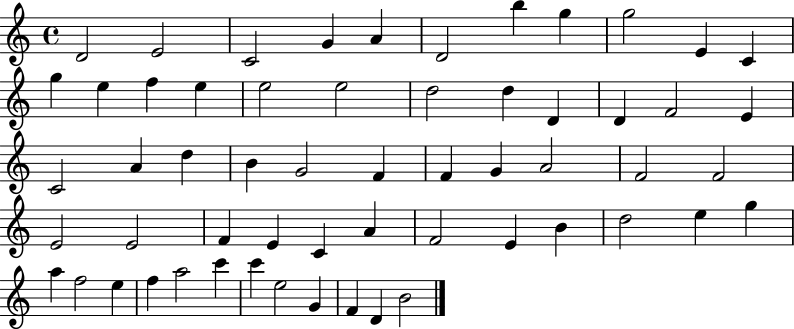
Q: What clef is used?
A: treble